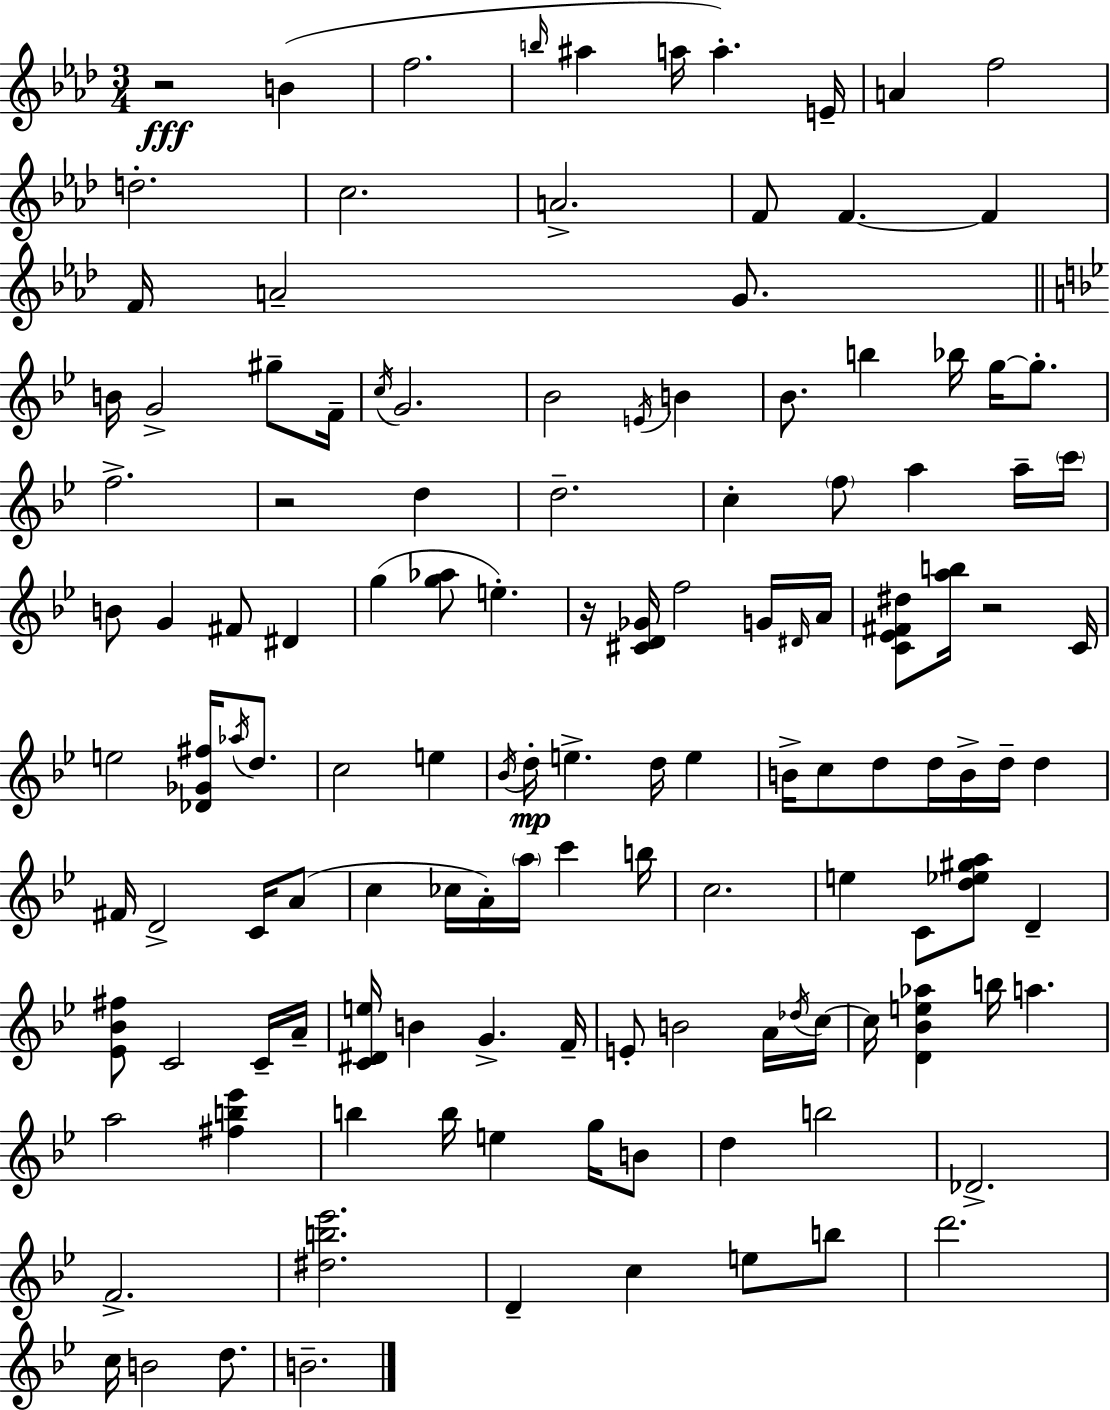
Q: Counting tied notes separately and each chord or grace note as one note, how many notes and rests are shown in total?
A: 130